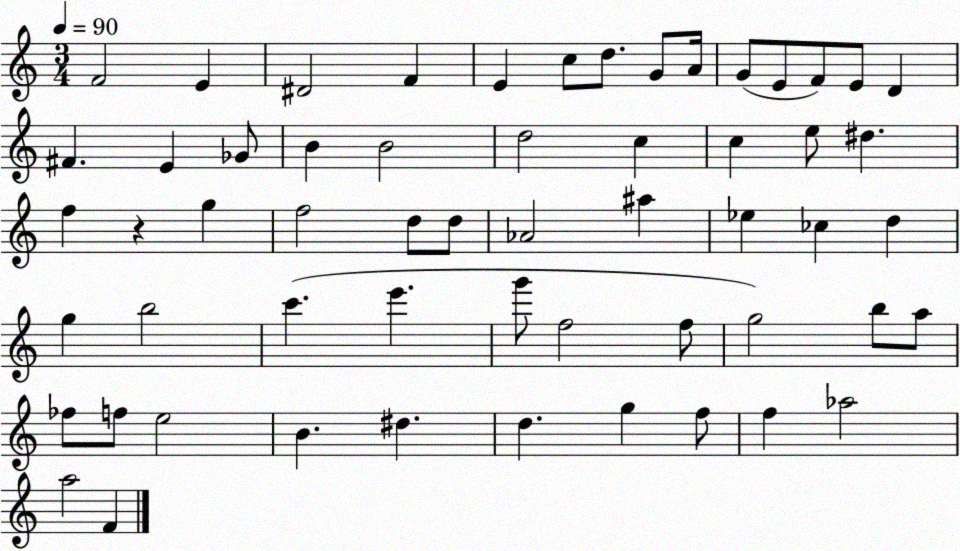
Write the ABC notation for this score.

X:1
T:
M:3/4
L:1/8
Q:1/4=90
K:C
F4 E2 | ^D4 F2 | E2 c d3/2 G A/2 | (G E F) E D2 |
^F3 E2 _G | B2 B4 | d4 c2 | c2 e ^d3 |
f2 z2 g2 | f4 d d | _A4 ^a2 | _e2 _c2 d2 |
g2 b4 | (c'3 e'3 | g' f4 f | g4) b a |
_f =f e4 | B3 ^d3 | d3 g2 f | f2 _a4 |
a4 F2 |]